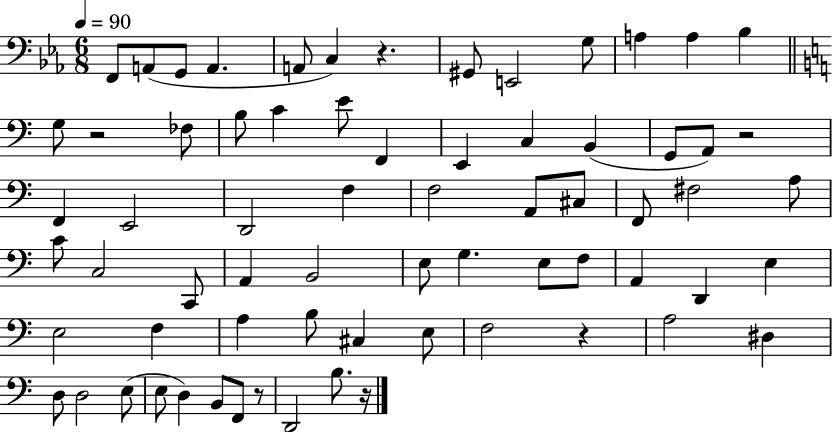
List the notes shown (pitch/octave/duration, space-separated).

F2/e A2/e G2/e A2/q. A2/e C3/q R/q. G#2/e E2/h G3/e A3/q A3/q Bb3/q G3/e R/h Fb3/e B3/e C4/q E4/e F2/q E2/q C3/q B2/q G2/e A2/e R/h F2/q E2/h D2/h F3/q F3/h A2/e C#3/e F2/e F#3/h A3/e C4/e C3/h C2/e A2/q B2/h E3/e G3/q. E3/e F3/e A2/q D2/q E3/q E3/h F3/q A3/q B3/e C#3/q E3/e F3/h R/q A3/h D#3/q D3/e D3/h E3/e E3/e D3/q B2/e F2/e R/e D2/h B3/e. R/s